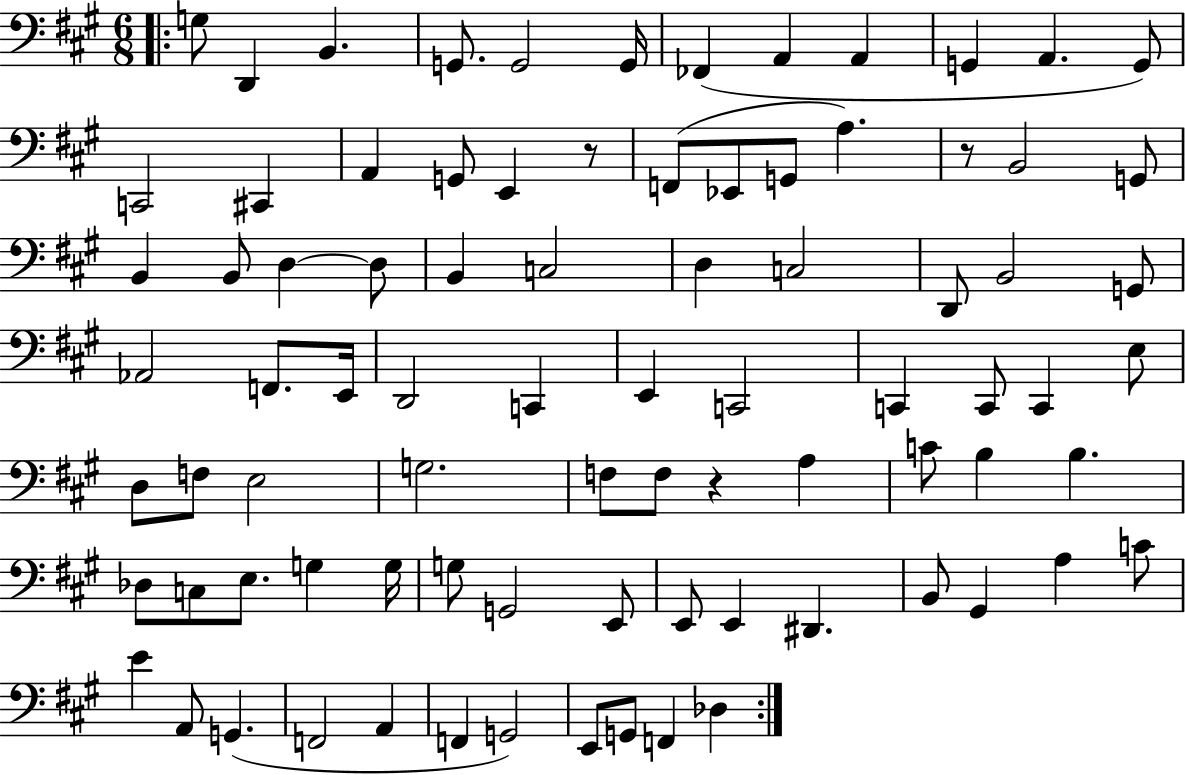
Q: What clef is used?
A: bass